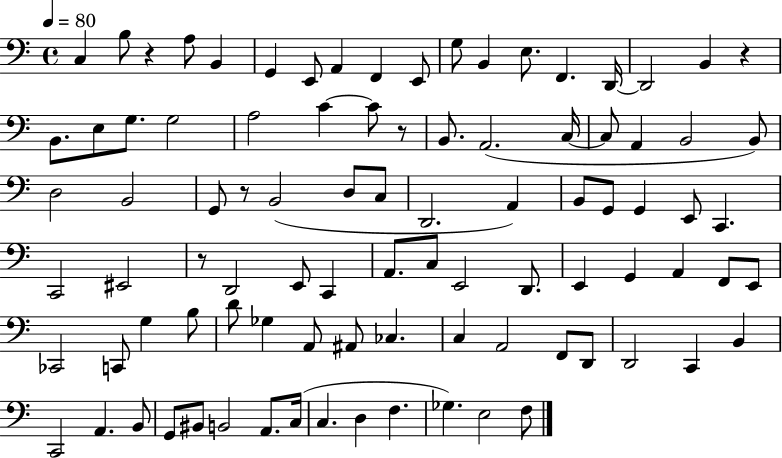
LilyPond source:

{
  \clef bass
  \time 4/4
  \defaultTimeSignature
  \key c \major
  \tempo 4 = 80
  c4 b8 r4 a8 b,4 | g,4 e,8 a,4 f,4 e,8 | g8 b,4 e8. f,4. d,16~ | d,2 b,4 r4 | \break b,8. e8 g8. g2 | a2 c'4~ c'8 r8 | b,8. a,2.( c16~ | c8 a,4 b,2 b,8) | \break d2 b,2 | g,8 r8 b,2( d8 c8 | d,2. a,4) | b,8 g,8 g,4 e,8 c,4. | \break c,2 eis,2 | r8 d,2 e,8 c,4 | a,8. c8 e,2 d,8. | e,4 g,4 a,4 f,8 e,8 | \break ces,2 c,8 g4 b8 | d'8 ges4 a,8 ais,8 ces4. | c4 a,2 f,8 d,8 | d,2 c,4 b,4 | \break c,2 a,4. b,8 | g,8 bis,8 b,2 a,8. c16( | c4. d4 f4. | ges4.) e2 f8 | \break \bar "|."
}